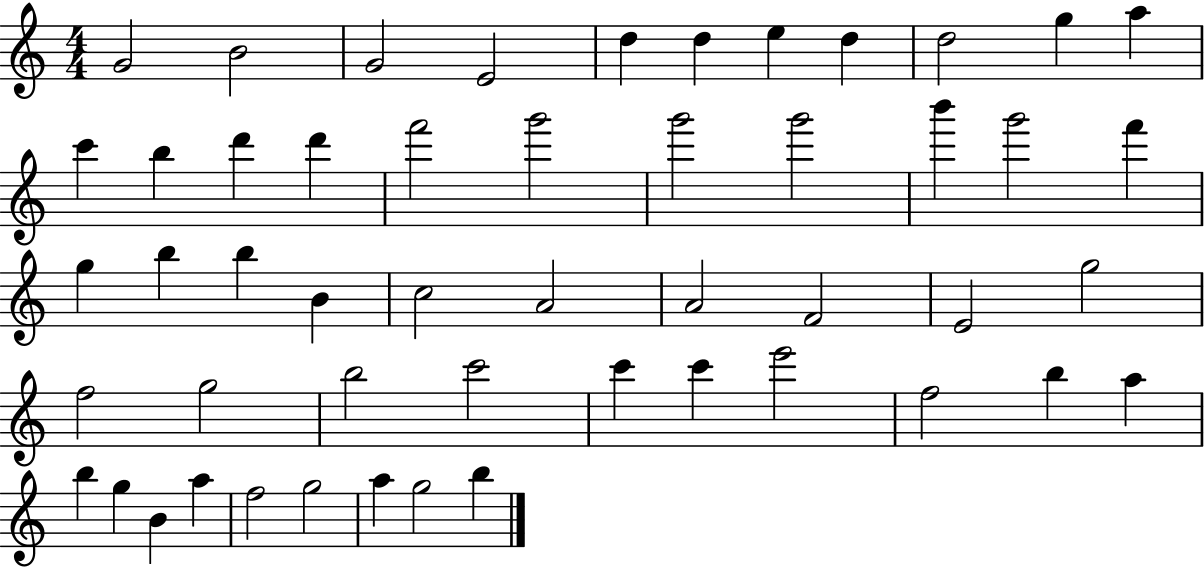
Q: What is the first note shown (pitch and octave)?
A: G4